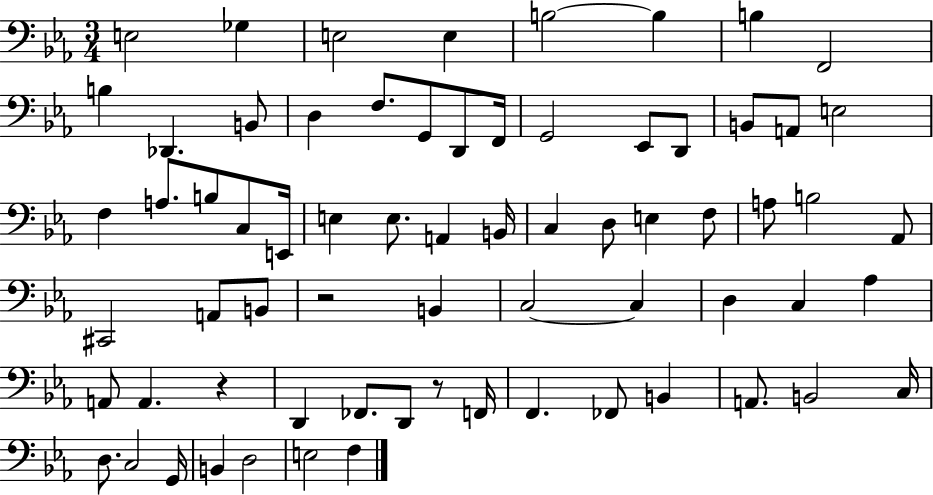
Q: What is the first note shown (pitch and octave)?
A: E3